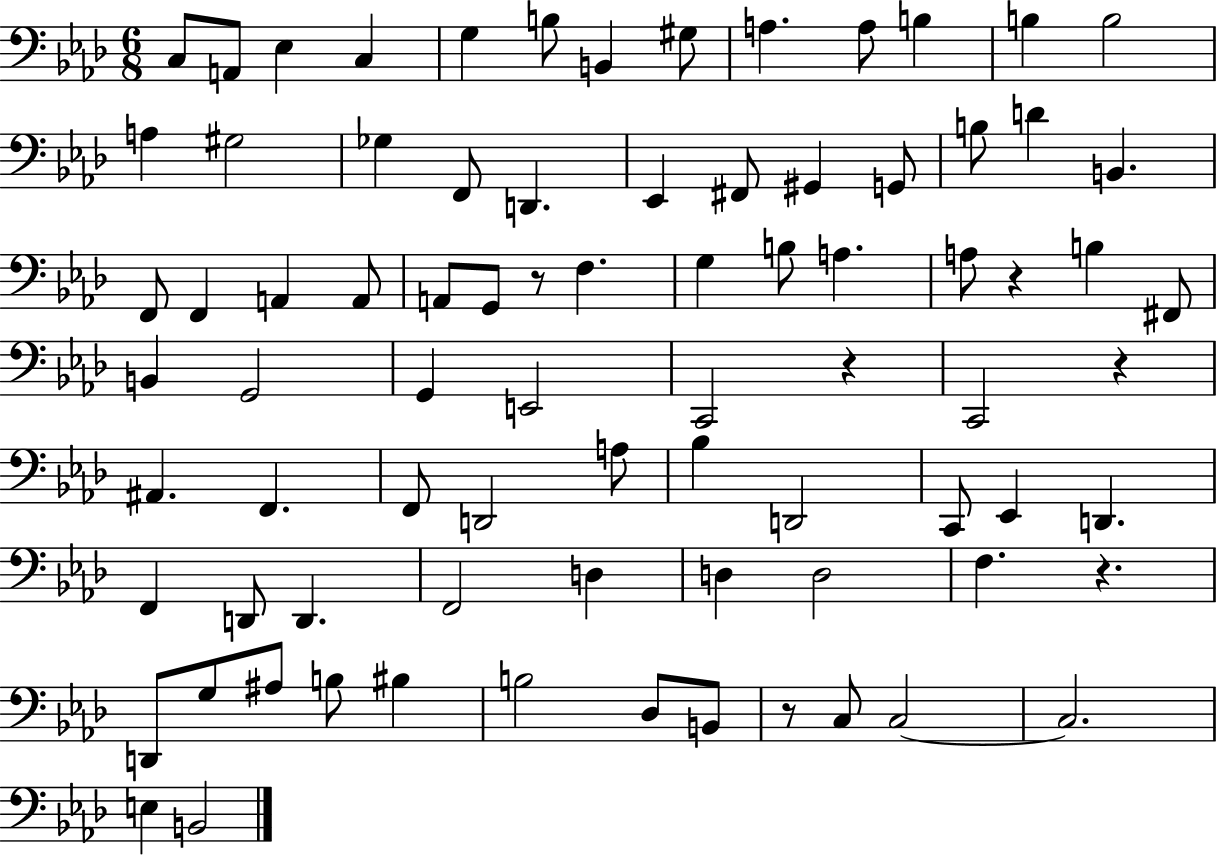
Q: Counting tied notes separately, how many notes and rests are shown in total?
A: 81